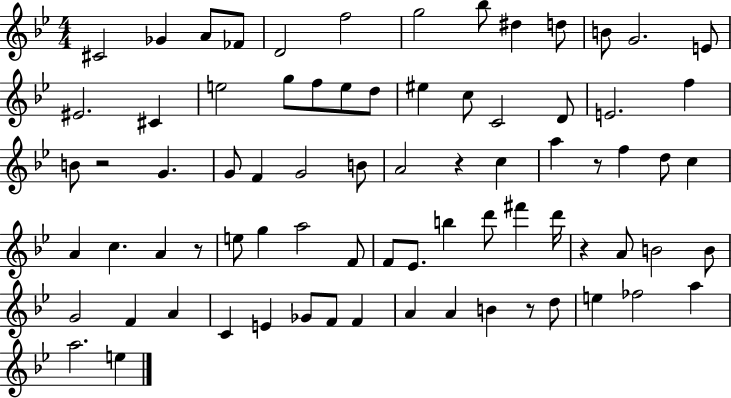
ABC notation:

X:1
T:
M:4/4
L:1/8
K:Bb
^C4 _G2 A _F | D4 f4 | g4 b ^d2 =d | =B G6 =E |
^E6 ^C2 | =e4 g f =e d | ^e2 c C4 D | =E6 f2 |
=B z4 G3 | G F2 G4 =B | A4 z2 c2 | a2 z f2 d c2 |
A2 c3 A2 z | =e g2 a4 F | F E3/2 =b2 d' ^f'2 d'/2 | z2 A =B4 =B |
G4 F2 A2 | C2 =E2 _G F F2 | A2 A2 =B2 z d | =e2 _f4 a2 |
a6 =e2 |]